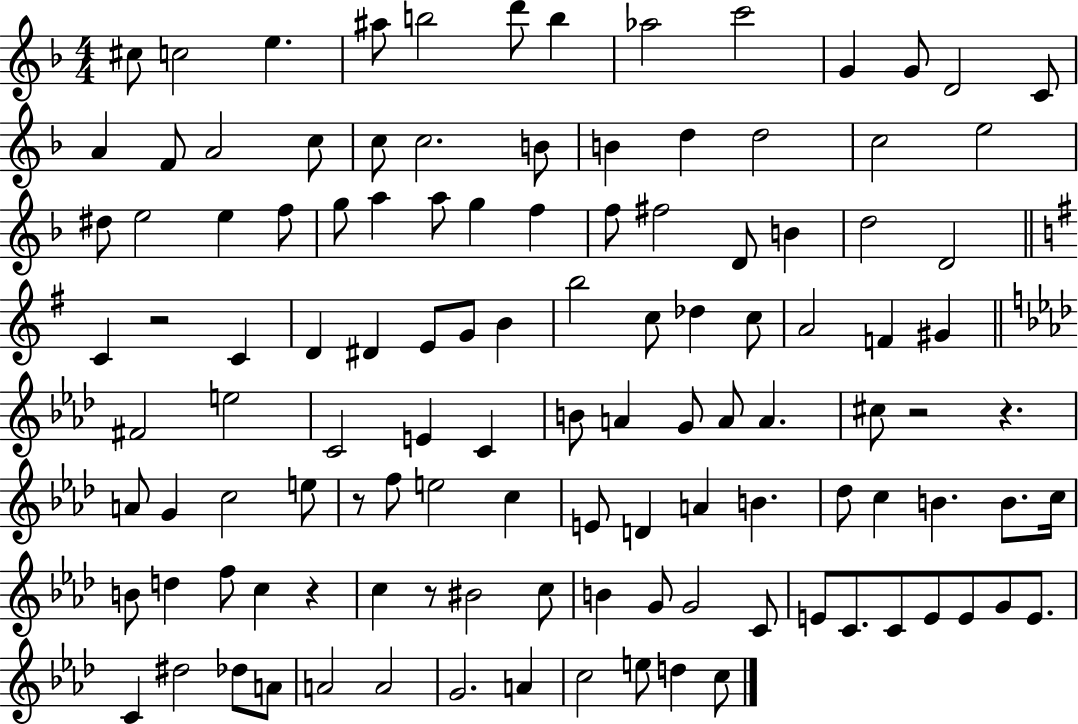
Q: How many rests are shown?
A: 6